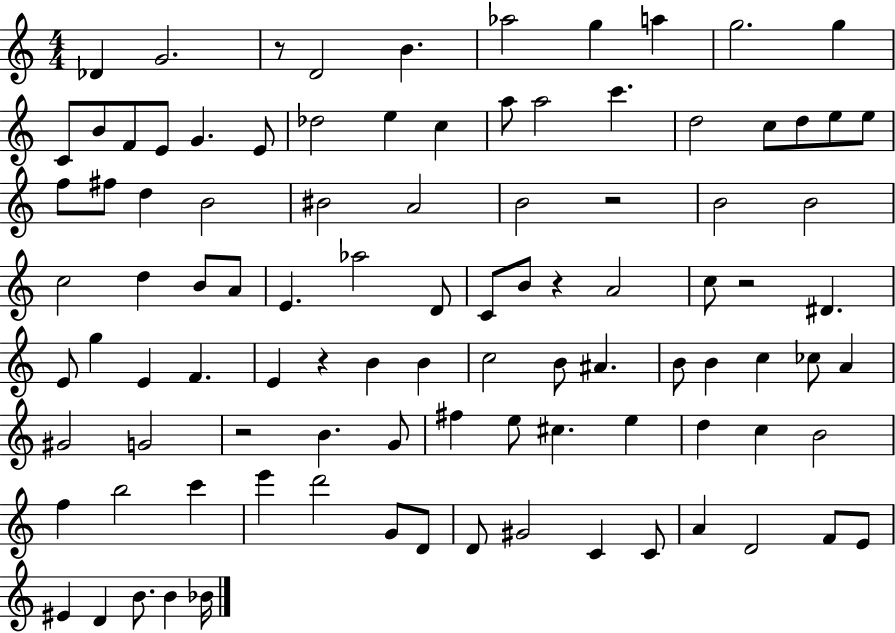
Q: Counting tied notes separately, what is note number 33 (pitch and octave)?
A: B4